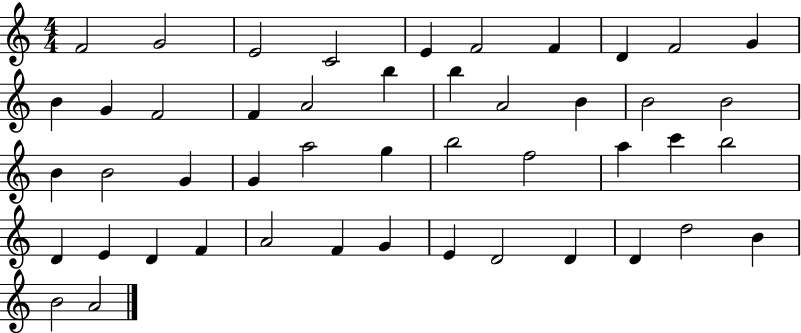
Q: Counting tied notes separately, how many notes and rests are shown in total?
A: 47